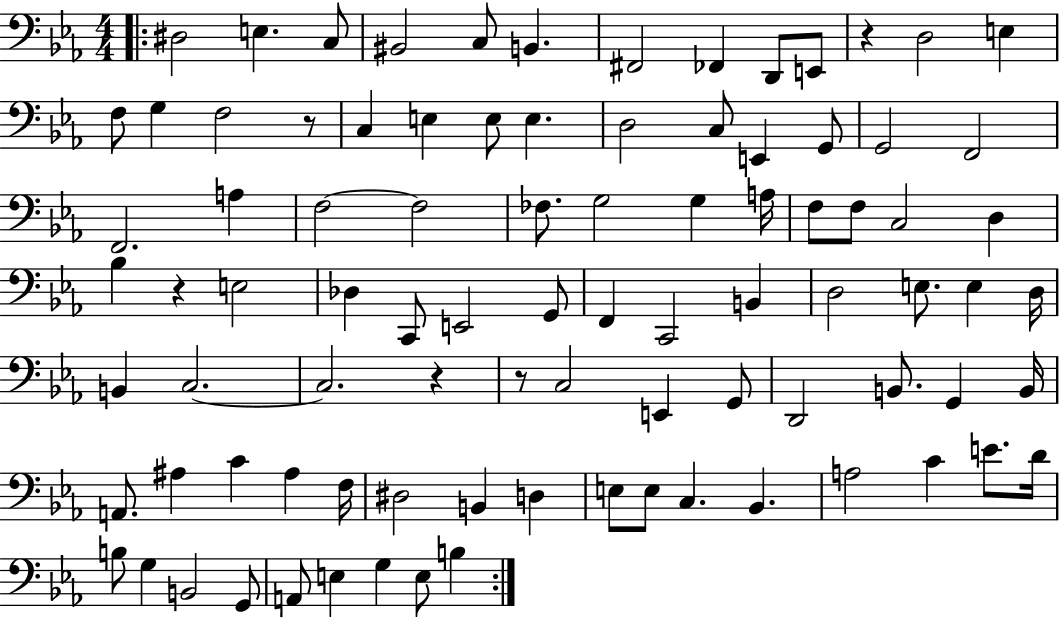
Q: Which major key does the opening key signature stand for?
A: Eb major